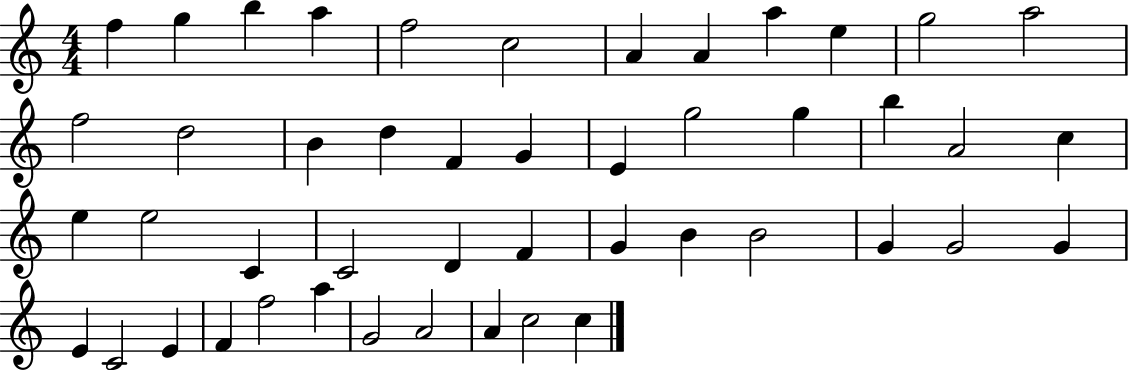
{
  \clef treble
  \numericTimeSignature
  \time 4/4
  \key c \major
  f''4 g''4 b''4 a''4 | f''2 c''2 | a'4 a'4 a''4 e''4 | g''2 a''2 | \break f''2 d''2 | b'4 d''4 f'4 g'4 | e'4 g''2 g''4 | b''4 a'2 c''4 | \break e''4 e''2 c'4 | c'2 d'4 f'4 | g'4 b'4 b'2 | g'4 g'2 g'4 | \break e'4 c'2 e'4 | f'4 f''2 a''4 | g'2 a'2 | a'4 c''2 c''4 | \break \bar "|."
}